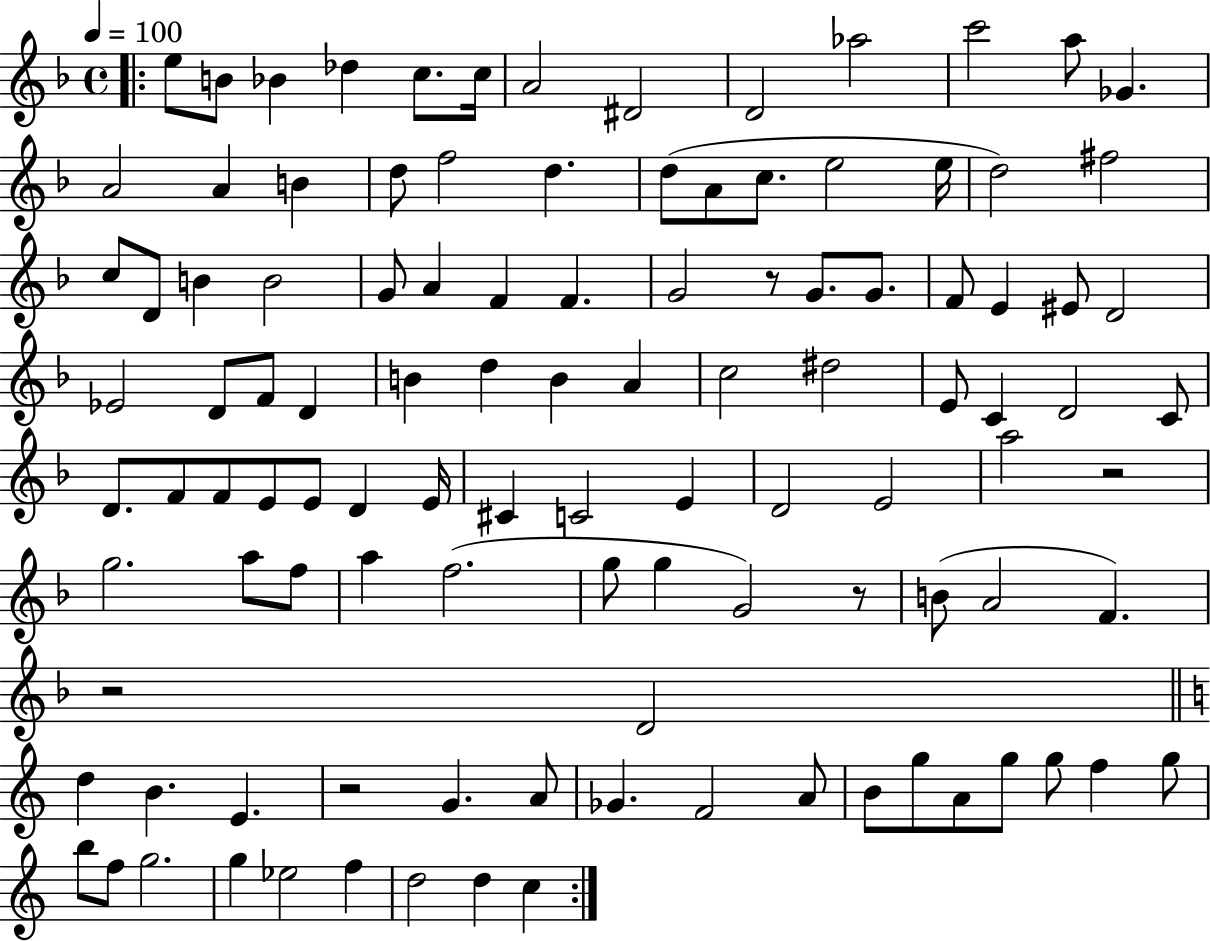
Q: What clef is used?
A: treble